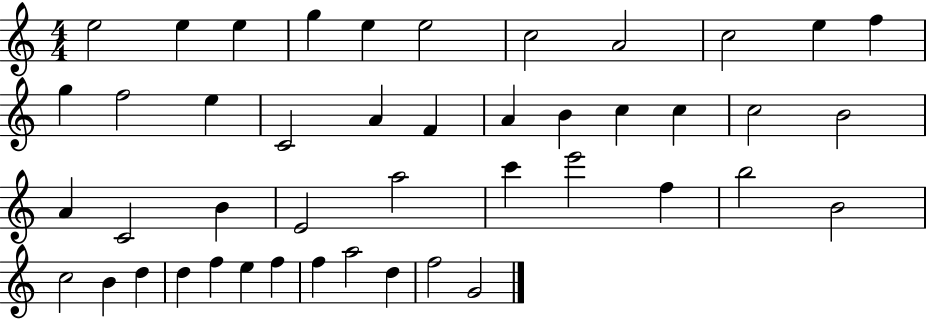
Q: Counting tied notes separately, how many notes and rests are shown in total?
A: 45